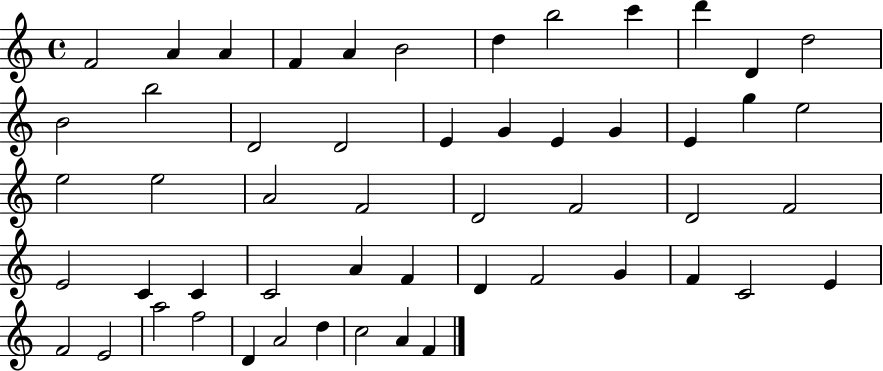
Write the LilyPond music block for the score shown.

{
  \clef treble
  \time 4/4
  \defaultTimeSignature
  \key c \major
  f'2 a'4 a'4 | f'4 a'4 b'2 | d''4 b''2 c'''4 | d'''4 d'4 d''2 | \break b'2 b''2 | d'2 d'2 | e'4 g'4 e'4 g'4 | e'4 g''4 e''2 | \break e''2 e''2 | a'2 f'2 | d'2 f'2 | d'2 f'2 | \break e'2 c'4 c'4 | c'2 a'4 f'4 | d'4 f'2 g'4 | f'4 c'2 e'4 | \break f'2 e'2 | a''2 f''2 | d'4 a'2 d''4 | c''2 a'4 f'4 | \break \bar "|."
}